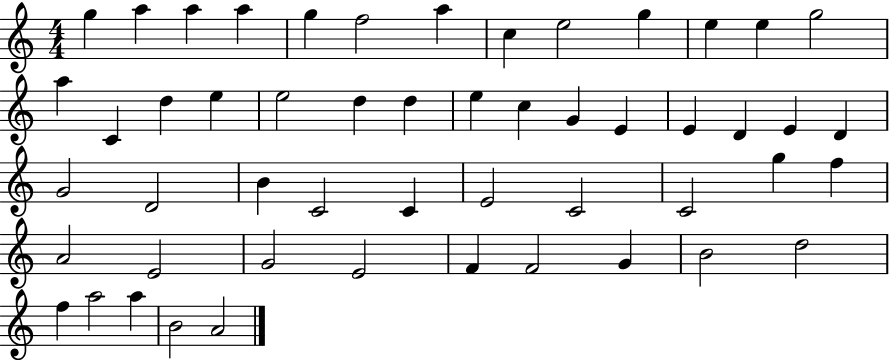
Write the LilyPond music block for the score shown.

{
  \clef treble
  \numericTimeSignature
  \time 4/4
  \key c \major
  g''4 a''4 a''4 a''4 | g''4 f''2 a''4 | c''4 e''2 g''4 | e''4 e''4 g''2 | \break a''4 c'4 d''4 e''4 | e''2 d''4 d''4 | e''4 c''4 g'4 e'4 | e'4 d'4 e'4 d'4 | \break g'2 d'2 | b'4 c'2 c'4 | e'2 c'2 | c'2 g''4 f''4 | \break a'2 e'2 | g'2 e'2 | f'4 f'2 g'4 | b'2 d''2 | \break f''4 a''2 a''4 | b'2 a'2 | \bar "|."
}